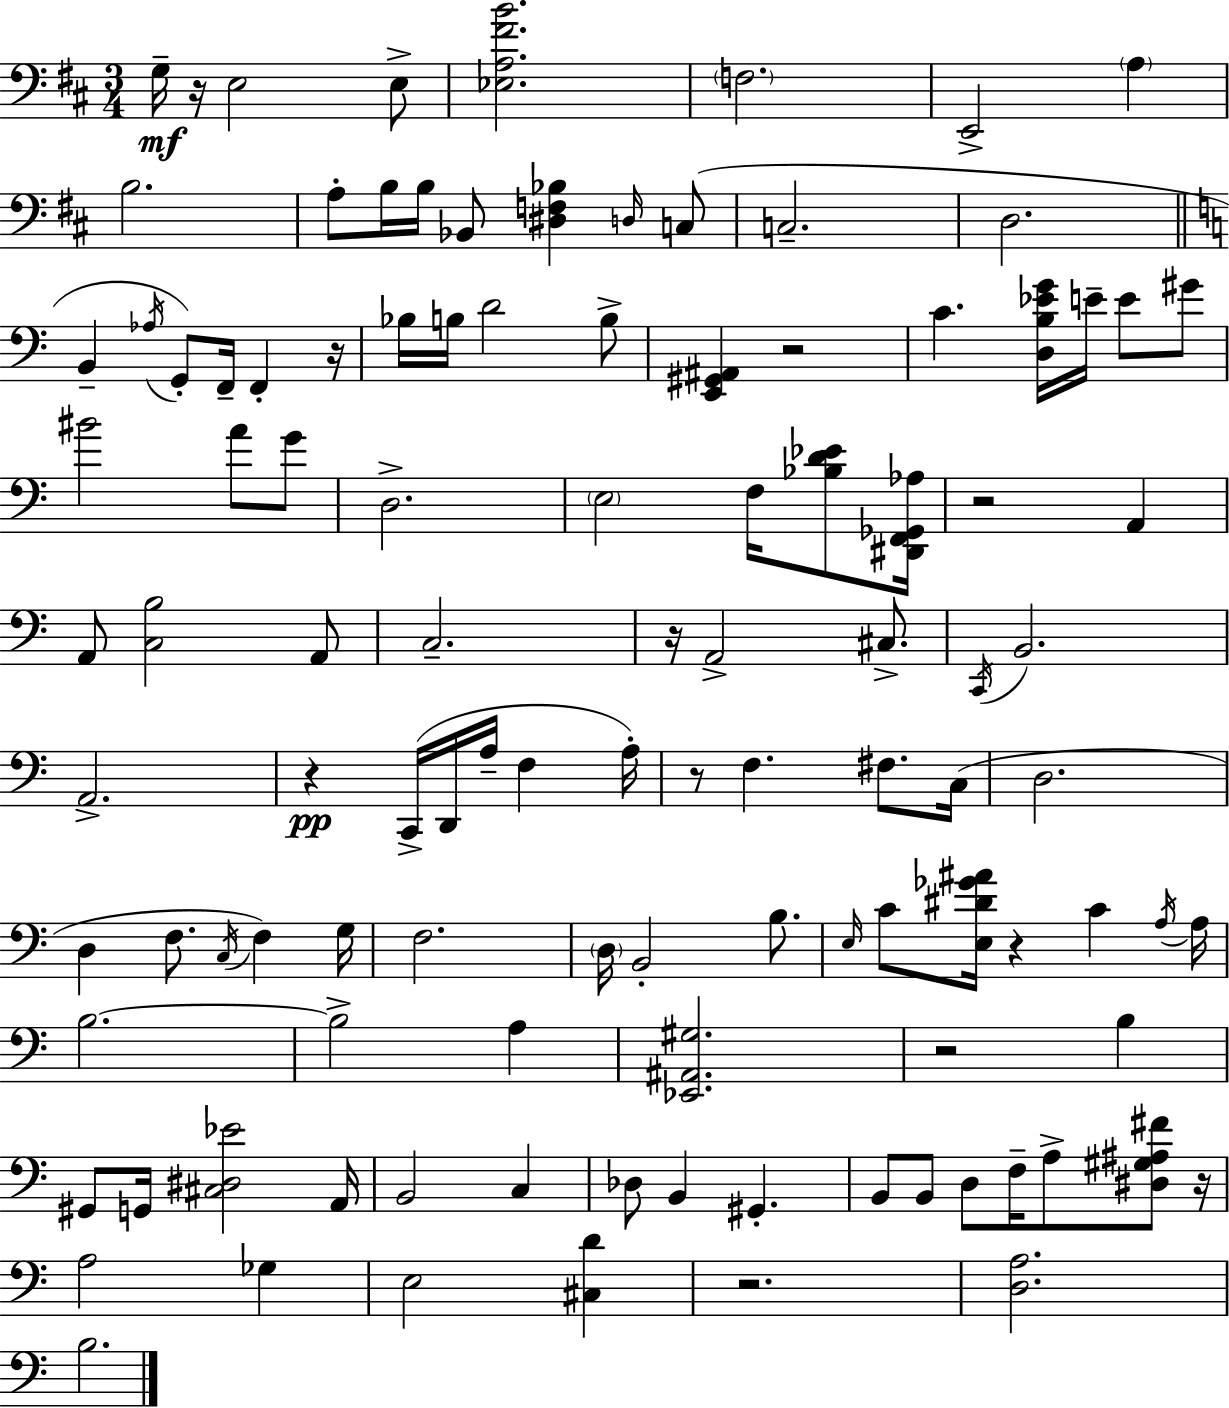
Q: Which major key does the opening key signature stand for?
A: D major